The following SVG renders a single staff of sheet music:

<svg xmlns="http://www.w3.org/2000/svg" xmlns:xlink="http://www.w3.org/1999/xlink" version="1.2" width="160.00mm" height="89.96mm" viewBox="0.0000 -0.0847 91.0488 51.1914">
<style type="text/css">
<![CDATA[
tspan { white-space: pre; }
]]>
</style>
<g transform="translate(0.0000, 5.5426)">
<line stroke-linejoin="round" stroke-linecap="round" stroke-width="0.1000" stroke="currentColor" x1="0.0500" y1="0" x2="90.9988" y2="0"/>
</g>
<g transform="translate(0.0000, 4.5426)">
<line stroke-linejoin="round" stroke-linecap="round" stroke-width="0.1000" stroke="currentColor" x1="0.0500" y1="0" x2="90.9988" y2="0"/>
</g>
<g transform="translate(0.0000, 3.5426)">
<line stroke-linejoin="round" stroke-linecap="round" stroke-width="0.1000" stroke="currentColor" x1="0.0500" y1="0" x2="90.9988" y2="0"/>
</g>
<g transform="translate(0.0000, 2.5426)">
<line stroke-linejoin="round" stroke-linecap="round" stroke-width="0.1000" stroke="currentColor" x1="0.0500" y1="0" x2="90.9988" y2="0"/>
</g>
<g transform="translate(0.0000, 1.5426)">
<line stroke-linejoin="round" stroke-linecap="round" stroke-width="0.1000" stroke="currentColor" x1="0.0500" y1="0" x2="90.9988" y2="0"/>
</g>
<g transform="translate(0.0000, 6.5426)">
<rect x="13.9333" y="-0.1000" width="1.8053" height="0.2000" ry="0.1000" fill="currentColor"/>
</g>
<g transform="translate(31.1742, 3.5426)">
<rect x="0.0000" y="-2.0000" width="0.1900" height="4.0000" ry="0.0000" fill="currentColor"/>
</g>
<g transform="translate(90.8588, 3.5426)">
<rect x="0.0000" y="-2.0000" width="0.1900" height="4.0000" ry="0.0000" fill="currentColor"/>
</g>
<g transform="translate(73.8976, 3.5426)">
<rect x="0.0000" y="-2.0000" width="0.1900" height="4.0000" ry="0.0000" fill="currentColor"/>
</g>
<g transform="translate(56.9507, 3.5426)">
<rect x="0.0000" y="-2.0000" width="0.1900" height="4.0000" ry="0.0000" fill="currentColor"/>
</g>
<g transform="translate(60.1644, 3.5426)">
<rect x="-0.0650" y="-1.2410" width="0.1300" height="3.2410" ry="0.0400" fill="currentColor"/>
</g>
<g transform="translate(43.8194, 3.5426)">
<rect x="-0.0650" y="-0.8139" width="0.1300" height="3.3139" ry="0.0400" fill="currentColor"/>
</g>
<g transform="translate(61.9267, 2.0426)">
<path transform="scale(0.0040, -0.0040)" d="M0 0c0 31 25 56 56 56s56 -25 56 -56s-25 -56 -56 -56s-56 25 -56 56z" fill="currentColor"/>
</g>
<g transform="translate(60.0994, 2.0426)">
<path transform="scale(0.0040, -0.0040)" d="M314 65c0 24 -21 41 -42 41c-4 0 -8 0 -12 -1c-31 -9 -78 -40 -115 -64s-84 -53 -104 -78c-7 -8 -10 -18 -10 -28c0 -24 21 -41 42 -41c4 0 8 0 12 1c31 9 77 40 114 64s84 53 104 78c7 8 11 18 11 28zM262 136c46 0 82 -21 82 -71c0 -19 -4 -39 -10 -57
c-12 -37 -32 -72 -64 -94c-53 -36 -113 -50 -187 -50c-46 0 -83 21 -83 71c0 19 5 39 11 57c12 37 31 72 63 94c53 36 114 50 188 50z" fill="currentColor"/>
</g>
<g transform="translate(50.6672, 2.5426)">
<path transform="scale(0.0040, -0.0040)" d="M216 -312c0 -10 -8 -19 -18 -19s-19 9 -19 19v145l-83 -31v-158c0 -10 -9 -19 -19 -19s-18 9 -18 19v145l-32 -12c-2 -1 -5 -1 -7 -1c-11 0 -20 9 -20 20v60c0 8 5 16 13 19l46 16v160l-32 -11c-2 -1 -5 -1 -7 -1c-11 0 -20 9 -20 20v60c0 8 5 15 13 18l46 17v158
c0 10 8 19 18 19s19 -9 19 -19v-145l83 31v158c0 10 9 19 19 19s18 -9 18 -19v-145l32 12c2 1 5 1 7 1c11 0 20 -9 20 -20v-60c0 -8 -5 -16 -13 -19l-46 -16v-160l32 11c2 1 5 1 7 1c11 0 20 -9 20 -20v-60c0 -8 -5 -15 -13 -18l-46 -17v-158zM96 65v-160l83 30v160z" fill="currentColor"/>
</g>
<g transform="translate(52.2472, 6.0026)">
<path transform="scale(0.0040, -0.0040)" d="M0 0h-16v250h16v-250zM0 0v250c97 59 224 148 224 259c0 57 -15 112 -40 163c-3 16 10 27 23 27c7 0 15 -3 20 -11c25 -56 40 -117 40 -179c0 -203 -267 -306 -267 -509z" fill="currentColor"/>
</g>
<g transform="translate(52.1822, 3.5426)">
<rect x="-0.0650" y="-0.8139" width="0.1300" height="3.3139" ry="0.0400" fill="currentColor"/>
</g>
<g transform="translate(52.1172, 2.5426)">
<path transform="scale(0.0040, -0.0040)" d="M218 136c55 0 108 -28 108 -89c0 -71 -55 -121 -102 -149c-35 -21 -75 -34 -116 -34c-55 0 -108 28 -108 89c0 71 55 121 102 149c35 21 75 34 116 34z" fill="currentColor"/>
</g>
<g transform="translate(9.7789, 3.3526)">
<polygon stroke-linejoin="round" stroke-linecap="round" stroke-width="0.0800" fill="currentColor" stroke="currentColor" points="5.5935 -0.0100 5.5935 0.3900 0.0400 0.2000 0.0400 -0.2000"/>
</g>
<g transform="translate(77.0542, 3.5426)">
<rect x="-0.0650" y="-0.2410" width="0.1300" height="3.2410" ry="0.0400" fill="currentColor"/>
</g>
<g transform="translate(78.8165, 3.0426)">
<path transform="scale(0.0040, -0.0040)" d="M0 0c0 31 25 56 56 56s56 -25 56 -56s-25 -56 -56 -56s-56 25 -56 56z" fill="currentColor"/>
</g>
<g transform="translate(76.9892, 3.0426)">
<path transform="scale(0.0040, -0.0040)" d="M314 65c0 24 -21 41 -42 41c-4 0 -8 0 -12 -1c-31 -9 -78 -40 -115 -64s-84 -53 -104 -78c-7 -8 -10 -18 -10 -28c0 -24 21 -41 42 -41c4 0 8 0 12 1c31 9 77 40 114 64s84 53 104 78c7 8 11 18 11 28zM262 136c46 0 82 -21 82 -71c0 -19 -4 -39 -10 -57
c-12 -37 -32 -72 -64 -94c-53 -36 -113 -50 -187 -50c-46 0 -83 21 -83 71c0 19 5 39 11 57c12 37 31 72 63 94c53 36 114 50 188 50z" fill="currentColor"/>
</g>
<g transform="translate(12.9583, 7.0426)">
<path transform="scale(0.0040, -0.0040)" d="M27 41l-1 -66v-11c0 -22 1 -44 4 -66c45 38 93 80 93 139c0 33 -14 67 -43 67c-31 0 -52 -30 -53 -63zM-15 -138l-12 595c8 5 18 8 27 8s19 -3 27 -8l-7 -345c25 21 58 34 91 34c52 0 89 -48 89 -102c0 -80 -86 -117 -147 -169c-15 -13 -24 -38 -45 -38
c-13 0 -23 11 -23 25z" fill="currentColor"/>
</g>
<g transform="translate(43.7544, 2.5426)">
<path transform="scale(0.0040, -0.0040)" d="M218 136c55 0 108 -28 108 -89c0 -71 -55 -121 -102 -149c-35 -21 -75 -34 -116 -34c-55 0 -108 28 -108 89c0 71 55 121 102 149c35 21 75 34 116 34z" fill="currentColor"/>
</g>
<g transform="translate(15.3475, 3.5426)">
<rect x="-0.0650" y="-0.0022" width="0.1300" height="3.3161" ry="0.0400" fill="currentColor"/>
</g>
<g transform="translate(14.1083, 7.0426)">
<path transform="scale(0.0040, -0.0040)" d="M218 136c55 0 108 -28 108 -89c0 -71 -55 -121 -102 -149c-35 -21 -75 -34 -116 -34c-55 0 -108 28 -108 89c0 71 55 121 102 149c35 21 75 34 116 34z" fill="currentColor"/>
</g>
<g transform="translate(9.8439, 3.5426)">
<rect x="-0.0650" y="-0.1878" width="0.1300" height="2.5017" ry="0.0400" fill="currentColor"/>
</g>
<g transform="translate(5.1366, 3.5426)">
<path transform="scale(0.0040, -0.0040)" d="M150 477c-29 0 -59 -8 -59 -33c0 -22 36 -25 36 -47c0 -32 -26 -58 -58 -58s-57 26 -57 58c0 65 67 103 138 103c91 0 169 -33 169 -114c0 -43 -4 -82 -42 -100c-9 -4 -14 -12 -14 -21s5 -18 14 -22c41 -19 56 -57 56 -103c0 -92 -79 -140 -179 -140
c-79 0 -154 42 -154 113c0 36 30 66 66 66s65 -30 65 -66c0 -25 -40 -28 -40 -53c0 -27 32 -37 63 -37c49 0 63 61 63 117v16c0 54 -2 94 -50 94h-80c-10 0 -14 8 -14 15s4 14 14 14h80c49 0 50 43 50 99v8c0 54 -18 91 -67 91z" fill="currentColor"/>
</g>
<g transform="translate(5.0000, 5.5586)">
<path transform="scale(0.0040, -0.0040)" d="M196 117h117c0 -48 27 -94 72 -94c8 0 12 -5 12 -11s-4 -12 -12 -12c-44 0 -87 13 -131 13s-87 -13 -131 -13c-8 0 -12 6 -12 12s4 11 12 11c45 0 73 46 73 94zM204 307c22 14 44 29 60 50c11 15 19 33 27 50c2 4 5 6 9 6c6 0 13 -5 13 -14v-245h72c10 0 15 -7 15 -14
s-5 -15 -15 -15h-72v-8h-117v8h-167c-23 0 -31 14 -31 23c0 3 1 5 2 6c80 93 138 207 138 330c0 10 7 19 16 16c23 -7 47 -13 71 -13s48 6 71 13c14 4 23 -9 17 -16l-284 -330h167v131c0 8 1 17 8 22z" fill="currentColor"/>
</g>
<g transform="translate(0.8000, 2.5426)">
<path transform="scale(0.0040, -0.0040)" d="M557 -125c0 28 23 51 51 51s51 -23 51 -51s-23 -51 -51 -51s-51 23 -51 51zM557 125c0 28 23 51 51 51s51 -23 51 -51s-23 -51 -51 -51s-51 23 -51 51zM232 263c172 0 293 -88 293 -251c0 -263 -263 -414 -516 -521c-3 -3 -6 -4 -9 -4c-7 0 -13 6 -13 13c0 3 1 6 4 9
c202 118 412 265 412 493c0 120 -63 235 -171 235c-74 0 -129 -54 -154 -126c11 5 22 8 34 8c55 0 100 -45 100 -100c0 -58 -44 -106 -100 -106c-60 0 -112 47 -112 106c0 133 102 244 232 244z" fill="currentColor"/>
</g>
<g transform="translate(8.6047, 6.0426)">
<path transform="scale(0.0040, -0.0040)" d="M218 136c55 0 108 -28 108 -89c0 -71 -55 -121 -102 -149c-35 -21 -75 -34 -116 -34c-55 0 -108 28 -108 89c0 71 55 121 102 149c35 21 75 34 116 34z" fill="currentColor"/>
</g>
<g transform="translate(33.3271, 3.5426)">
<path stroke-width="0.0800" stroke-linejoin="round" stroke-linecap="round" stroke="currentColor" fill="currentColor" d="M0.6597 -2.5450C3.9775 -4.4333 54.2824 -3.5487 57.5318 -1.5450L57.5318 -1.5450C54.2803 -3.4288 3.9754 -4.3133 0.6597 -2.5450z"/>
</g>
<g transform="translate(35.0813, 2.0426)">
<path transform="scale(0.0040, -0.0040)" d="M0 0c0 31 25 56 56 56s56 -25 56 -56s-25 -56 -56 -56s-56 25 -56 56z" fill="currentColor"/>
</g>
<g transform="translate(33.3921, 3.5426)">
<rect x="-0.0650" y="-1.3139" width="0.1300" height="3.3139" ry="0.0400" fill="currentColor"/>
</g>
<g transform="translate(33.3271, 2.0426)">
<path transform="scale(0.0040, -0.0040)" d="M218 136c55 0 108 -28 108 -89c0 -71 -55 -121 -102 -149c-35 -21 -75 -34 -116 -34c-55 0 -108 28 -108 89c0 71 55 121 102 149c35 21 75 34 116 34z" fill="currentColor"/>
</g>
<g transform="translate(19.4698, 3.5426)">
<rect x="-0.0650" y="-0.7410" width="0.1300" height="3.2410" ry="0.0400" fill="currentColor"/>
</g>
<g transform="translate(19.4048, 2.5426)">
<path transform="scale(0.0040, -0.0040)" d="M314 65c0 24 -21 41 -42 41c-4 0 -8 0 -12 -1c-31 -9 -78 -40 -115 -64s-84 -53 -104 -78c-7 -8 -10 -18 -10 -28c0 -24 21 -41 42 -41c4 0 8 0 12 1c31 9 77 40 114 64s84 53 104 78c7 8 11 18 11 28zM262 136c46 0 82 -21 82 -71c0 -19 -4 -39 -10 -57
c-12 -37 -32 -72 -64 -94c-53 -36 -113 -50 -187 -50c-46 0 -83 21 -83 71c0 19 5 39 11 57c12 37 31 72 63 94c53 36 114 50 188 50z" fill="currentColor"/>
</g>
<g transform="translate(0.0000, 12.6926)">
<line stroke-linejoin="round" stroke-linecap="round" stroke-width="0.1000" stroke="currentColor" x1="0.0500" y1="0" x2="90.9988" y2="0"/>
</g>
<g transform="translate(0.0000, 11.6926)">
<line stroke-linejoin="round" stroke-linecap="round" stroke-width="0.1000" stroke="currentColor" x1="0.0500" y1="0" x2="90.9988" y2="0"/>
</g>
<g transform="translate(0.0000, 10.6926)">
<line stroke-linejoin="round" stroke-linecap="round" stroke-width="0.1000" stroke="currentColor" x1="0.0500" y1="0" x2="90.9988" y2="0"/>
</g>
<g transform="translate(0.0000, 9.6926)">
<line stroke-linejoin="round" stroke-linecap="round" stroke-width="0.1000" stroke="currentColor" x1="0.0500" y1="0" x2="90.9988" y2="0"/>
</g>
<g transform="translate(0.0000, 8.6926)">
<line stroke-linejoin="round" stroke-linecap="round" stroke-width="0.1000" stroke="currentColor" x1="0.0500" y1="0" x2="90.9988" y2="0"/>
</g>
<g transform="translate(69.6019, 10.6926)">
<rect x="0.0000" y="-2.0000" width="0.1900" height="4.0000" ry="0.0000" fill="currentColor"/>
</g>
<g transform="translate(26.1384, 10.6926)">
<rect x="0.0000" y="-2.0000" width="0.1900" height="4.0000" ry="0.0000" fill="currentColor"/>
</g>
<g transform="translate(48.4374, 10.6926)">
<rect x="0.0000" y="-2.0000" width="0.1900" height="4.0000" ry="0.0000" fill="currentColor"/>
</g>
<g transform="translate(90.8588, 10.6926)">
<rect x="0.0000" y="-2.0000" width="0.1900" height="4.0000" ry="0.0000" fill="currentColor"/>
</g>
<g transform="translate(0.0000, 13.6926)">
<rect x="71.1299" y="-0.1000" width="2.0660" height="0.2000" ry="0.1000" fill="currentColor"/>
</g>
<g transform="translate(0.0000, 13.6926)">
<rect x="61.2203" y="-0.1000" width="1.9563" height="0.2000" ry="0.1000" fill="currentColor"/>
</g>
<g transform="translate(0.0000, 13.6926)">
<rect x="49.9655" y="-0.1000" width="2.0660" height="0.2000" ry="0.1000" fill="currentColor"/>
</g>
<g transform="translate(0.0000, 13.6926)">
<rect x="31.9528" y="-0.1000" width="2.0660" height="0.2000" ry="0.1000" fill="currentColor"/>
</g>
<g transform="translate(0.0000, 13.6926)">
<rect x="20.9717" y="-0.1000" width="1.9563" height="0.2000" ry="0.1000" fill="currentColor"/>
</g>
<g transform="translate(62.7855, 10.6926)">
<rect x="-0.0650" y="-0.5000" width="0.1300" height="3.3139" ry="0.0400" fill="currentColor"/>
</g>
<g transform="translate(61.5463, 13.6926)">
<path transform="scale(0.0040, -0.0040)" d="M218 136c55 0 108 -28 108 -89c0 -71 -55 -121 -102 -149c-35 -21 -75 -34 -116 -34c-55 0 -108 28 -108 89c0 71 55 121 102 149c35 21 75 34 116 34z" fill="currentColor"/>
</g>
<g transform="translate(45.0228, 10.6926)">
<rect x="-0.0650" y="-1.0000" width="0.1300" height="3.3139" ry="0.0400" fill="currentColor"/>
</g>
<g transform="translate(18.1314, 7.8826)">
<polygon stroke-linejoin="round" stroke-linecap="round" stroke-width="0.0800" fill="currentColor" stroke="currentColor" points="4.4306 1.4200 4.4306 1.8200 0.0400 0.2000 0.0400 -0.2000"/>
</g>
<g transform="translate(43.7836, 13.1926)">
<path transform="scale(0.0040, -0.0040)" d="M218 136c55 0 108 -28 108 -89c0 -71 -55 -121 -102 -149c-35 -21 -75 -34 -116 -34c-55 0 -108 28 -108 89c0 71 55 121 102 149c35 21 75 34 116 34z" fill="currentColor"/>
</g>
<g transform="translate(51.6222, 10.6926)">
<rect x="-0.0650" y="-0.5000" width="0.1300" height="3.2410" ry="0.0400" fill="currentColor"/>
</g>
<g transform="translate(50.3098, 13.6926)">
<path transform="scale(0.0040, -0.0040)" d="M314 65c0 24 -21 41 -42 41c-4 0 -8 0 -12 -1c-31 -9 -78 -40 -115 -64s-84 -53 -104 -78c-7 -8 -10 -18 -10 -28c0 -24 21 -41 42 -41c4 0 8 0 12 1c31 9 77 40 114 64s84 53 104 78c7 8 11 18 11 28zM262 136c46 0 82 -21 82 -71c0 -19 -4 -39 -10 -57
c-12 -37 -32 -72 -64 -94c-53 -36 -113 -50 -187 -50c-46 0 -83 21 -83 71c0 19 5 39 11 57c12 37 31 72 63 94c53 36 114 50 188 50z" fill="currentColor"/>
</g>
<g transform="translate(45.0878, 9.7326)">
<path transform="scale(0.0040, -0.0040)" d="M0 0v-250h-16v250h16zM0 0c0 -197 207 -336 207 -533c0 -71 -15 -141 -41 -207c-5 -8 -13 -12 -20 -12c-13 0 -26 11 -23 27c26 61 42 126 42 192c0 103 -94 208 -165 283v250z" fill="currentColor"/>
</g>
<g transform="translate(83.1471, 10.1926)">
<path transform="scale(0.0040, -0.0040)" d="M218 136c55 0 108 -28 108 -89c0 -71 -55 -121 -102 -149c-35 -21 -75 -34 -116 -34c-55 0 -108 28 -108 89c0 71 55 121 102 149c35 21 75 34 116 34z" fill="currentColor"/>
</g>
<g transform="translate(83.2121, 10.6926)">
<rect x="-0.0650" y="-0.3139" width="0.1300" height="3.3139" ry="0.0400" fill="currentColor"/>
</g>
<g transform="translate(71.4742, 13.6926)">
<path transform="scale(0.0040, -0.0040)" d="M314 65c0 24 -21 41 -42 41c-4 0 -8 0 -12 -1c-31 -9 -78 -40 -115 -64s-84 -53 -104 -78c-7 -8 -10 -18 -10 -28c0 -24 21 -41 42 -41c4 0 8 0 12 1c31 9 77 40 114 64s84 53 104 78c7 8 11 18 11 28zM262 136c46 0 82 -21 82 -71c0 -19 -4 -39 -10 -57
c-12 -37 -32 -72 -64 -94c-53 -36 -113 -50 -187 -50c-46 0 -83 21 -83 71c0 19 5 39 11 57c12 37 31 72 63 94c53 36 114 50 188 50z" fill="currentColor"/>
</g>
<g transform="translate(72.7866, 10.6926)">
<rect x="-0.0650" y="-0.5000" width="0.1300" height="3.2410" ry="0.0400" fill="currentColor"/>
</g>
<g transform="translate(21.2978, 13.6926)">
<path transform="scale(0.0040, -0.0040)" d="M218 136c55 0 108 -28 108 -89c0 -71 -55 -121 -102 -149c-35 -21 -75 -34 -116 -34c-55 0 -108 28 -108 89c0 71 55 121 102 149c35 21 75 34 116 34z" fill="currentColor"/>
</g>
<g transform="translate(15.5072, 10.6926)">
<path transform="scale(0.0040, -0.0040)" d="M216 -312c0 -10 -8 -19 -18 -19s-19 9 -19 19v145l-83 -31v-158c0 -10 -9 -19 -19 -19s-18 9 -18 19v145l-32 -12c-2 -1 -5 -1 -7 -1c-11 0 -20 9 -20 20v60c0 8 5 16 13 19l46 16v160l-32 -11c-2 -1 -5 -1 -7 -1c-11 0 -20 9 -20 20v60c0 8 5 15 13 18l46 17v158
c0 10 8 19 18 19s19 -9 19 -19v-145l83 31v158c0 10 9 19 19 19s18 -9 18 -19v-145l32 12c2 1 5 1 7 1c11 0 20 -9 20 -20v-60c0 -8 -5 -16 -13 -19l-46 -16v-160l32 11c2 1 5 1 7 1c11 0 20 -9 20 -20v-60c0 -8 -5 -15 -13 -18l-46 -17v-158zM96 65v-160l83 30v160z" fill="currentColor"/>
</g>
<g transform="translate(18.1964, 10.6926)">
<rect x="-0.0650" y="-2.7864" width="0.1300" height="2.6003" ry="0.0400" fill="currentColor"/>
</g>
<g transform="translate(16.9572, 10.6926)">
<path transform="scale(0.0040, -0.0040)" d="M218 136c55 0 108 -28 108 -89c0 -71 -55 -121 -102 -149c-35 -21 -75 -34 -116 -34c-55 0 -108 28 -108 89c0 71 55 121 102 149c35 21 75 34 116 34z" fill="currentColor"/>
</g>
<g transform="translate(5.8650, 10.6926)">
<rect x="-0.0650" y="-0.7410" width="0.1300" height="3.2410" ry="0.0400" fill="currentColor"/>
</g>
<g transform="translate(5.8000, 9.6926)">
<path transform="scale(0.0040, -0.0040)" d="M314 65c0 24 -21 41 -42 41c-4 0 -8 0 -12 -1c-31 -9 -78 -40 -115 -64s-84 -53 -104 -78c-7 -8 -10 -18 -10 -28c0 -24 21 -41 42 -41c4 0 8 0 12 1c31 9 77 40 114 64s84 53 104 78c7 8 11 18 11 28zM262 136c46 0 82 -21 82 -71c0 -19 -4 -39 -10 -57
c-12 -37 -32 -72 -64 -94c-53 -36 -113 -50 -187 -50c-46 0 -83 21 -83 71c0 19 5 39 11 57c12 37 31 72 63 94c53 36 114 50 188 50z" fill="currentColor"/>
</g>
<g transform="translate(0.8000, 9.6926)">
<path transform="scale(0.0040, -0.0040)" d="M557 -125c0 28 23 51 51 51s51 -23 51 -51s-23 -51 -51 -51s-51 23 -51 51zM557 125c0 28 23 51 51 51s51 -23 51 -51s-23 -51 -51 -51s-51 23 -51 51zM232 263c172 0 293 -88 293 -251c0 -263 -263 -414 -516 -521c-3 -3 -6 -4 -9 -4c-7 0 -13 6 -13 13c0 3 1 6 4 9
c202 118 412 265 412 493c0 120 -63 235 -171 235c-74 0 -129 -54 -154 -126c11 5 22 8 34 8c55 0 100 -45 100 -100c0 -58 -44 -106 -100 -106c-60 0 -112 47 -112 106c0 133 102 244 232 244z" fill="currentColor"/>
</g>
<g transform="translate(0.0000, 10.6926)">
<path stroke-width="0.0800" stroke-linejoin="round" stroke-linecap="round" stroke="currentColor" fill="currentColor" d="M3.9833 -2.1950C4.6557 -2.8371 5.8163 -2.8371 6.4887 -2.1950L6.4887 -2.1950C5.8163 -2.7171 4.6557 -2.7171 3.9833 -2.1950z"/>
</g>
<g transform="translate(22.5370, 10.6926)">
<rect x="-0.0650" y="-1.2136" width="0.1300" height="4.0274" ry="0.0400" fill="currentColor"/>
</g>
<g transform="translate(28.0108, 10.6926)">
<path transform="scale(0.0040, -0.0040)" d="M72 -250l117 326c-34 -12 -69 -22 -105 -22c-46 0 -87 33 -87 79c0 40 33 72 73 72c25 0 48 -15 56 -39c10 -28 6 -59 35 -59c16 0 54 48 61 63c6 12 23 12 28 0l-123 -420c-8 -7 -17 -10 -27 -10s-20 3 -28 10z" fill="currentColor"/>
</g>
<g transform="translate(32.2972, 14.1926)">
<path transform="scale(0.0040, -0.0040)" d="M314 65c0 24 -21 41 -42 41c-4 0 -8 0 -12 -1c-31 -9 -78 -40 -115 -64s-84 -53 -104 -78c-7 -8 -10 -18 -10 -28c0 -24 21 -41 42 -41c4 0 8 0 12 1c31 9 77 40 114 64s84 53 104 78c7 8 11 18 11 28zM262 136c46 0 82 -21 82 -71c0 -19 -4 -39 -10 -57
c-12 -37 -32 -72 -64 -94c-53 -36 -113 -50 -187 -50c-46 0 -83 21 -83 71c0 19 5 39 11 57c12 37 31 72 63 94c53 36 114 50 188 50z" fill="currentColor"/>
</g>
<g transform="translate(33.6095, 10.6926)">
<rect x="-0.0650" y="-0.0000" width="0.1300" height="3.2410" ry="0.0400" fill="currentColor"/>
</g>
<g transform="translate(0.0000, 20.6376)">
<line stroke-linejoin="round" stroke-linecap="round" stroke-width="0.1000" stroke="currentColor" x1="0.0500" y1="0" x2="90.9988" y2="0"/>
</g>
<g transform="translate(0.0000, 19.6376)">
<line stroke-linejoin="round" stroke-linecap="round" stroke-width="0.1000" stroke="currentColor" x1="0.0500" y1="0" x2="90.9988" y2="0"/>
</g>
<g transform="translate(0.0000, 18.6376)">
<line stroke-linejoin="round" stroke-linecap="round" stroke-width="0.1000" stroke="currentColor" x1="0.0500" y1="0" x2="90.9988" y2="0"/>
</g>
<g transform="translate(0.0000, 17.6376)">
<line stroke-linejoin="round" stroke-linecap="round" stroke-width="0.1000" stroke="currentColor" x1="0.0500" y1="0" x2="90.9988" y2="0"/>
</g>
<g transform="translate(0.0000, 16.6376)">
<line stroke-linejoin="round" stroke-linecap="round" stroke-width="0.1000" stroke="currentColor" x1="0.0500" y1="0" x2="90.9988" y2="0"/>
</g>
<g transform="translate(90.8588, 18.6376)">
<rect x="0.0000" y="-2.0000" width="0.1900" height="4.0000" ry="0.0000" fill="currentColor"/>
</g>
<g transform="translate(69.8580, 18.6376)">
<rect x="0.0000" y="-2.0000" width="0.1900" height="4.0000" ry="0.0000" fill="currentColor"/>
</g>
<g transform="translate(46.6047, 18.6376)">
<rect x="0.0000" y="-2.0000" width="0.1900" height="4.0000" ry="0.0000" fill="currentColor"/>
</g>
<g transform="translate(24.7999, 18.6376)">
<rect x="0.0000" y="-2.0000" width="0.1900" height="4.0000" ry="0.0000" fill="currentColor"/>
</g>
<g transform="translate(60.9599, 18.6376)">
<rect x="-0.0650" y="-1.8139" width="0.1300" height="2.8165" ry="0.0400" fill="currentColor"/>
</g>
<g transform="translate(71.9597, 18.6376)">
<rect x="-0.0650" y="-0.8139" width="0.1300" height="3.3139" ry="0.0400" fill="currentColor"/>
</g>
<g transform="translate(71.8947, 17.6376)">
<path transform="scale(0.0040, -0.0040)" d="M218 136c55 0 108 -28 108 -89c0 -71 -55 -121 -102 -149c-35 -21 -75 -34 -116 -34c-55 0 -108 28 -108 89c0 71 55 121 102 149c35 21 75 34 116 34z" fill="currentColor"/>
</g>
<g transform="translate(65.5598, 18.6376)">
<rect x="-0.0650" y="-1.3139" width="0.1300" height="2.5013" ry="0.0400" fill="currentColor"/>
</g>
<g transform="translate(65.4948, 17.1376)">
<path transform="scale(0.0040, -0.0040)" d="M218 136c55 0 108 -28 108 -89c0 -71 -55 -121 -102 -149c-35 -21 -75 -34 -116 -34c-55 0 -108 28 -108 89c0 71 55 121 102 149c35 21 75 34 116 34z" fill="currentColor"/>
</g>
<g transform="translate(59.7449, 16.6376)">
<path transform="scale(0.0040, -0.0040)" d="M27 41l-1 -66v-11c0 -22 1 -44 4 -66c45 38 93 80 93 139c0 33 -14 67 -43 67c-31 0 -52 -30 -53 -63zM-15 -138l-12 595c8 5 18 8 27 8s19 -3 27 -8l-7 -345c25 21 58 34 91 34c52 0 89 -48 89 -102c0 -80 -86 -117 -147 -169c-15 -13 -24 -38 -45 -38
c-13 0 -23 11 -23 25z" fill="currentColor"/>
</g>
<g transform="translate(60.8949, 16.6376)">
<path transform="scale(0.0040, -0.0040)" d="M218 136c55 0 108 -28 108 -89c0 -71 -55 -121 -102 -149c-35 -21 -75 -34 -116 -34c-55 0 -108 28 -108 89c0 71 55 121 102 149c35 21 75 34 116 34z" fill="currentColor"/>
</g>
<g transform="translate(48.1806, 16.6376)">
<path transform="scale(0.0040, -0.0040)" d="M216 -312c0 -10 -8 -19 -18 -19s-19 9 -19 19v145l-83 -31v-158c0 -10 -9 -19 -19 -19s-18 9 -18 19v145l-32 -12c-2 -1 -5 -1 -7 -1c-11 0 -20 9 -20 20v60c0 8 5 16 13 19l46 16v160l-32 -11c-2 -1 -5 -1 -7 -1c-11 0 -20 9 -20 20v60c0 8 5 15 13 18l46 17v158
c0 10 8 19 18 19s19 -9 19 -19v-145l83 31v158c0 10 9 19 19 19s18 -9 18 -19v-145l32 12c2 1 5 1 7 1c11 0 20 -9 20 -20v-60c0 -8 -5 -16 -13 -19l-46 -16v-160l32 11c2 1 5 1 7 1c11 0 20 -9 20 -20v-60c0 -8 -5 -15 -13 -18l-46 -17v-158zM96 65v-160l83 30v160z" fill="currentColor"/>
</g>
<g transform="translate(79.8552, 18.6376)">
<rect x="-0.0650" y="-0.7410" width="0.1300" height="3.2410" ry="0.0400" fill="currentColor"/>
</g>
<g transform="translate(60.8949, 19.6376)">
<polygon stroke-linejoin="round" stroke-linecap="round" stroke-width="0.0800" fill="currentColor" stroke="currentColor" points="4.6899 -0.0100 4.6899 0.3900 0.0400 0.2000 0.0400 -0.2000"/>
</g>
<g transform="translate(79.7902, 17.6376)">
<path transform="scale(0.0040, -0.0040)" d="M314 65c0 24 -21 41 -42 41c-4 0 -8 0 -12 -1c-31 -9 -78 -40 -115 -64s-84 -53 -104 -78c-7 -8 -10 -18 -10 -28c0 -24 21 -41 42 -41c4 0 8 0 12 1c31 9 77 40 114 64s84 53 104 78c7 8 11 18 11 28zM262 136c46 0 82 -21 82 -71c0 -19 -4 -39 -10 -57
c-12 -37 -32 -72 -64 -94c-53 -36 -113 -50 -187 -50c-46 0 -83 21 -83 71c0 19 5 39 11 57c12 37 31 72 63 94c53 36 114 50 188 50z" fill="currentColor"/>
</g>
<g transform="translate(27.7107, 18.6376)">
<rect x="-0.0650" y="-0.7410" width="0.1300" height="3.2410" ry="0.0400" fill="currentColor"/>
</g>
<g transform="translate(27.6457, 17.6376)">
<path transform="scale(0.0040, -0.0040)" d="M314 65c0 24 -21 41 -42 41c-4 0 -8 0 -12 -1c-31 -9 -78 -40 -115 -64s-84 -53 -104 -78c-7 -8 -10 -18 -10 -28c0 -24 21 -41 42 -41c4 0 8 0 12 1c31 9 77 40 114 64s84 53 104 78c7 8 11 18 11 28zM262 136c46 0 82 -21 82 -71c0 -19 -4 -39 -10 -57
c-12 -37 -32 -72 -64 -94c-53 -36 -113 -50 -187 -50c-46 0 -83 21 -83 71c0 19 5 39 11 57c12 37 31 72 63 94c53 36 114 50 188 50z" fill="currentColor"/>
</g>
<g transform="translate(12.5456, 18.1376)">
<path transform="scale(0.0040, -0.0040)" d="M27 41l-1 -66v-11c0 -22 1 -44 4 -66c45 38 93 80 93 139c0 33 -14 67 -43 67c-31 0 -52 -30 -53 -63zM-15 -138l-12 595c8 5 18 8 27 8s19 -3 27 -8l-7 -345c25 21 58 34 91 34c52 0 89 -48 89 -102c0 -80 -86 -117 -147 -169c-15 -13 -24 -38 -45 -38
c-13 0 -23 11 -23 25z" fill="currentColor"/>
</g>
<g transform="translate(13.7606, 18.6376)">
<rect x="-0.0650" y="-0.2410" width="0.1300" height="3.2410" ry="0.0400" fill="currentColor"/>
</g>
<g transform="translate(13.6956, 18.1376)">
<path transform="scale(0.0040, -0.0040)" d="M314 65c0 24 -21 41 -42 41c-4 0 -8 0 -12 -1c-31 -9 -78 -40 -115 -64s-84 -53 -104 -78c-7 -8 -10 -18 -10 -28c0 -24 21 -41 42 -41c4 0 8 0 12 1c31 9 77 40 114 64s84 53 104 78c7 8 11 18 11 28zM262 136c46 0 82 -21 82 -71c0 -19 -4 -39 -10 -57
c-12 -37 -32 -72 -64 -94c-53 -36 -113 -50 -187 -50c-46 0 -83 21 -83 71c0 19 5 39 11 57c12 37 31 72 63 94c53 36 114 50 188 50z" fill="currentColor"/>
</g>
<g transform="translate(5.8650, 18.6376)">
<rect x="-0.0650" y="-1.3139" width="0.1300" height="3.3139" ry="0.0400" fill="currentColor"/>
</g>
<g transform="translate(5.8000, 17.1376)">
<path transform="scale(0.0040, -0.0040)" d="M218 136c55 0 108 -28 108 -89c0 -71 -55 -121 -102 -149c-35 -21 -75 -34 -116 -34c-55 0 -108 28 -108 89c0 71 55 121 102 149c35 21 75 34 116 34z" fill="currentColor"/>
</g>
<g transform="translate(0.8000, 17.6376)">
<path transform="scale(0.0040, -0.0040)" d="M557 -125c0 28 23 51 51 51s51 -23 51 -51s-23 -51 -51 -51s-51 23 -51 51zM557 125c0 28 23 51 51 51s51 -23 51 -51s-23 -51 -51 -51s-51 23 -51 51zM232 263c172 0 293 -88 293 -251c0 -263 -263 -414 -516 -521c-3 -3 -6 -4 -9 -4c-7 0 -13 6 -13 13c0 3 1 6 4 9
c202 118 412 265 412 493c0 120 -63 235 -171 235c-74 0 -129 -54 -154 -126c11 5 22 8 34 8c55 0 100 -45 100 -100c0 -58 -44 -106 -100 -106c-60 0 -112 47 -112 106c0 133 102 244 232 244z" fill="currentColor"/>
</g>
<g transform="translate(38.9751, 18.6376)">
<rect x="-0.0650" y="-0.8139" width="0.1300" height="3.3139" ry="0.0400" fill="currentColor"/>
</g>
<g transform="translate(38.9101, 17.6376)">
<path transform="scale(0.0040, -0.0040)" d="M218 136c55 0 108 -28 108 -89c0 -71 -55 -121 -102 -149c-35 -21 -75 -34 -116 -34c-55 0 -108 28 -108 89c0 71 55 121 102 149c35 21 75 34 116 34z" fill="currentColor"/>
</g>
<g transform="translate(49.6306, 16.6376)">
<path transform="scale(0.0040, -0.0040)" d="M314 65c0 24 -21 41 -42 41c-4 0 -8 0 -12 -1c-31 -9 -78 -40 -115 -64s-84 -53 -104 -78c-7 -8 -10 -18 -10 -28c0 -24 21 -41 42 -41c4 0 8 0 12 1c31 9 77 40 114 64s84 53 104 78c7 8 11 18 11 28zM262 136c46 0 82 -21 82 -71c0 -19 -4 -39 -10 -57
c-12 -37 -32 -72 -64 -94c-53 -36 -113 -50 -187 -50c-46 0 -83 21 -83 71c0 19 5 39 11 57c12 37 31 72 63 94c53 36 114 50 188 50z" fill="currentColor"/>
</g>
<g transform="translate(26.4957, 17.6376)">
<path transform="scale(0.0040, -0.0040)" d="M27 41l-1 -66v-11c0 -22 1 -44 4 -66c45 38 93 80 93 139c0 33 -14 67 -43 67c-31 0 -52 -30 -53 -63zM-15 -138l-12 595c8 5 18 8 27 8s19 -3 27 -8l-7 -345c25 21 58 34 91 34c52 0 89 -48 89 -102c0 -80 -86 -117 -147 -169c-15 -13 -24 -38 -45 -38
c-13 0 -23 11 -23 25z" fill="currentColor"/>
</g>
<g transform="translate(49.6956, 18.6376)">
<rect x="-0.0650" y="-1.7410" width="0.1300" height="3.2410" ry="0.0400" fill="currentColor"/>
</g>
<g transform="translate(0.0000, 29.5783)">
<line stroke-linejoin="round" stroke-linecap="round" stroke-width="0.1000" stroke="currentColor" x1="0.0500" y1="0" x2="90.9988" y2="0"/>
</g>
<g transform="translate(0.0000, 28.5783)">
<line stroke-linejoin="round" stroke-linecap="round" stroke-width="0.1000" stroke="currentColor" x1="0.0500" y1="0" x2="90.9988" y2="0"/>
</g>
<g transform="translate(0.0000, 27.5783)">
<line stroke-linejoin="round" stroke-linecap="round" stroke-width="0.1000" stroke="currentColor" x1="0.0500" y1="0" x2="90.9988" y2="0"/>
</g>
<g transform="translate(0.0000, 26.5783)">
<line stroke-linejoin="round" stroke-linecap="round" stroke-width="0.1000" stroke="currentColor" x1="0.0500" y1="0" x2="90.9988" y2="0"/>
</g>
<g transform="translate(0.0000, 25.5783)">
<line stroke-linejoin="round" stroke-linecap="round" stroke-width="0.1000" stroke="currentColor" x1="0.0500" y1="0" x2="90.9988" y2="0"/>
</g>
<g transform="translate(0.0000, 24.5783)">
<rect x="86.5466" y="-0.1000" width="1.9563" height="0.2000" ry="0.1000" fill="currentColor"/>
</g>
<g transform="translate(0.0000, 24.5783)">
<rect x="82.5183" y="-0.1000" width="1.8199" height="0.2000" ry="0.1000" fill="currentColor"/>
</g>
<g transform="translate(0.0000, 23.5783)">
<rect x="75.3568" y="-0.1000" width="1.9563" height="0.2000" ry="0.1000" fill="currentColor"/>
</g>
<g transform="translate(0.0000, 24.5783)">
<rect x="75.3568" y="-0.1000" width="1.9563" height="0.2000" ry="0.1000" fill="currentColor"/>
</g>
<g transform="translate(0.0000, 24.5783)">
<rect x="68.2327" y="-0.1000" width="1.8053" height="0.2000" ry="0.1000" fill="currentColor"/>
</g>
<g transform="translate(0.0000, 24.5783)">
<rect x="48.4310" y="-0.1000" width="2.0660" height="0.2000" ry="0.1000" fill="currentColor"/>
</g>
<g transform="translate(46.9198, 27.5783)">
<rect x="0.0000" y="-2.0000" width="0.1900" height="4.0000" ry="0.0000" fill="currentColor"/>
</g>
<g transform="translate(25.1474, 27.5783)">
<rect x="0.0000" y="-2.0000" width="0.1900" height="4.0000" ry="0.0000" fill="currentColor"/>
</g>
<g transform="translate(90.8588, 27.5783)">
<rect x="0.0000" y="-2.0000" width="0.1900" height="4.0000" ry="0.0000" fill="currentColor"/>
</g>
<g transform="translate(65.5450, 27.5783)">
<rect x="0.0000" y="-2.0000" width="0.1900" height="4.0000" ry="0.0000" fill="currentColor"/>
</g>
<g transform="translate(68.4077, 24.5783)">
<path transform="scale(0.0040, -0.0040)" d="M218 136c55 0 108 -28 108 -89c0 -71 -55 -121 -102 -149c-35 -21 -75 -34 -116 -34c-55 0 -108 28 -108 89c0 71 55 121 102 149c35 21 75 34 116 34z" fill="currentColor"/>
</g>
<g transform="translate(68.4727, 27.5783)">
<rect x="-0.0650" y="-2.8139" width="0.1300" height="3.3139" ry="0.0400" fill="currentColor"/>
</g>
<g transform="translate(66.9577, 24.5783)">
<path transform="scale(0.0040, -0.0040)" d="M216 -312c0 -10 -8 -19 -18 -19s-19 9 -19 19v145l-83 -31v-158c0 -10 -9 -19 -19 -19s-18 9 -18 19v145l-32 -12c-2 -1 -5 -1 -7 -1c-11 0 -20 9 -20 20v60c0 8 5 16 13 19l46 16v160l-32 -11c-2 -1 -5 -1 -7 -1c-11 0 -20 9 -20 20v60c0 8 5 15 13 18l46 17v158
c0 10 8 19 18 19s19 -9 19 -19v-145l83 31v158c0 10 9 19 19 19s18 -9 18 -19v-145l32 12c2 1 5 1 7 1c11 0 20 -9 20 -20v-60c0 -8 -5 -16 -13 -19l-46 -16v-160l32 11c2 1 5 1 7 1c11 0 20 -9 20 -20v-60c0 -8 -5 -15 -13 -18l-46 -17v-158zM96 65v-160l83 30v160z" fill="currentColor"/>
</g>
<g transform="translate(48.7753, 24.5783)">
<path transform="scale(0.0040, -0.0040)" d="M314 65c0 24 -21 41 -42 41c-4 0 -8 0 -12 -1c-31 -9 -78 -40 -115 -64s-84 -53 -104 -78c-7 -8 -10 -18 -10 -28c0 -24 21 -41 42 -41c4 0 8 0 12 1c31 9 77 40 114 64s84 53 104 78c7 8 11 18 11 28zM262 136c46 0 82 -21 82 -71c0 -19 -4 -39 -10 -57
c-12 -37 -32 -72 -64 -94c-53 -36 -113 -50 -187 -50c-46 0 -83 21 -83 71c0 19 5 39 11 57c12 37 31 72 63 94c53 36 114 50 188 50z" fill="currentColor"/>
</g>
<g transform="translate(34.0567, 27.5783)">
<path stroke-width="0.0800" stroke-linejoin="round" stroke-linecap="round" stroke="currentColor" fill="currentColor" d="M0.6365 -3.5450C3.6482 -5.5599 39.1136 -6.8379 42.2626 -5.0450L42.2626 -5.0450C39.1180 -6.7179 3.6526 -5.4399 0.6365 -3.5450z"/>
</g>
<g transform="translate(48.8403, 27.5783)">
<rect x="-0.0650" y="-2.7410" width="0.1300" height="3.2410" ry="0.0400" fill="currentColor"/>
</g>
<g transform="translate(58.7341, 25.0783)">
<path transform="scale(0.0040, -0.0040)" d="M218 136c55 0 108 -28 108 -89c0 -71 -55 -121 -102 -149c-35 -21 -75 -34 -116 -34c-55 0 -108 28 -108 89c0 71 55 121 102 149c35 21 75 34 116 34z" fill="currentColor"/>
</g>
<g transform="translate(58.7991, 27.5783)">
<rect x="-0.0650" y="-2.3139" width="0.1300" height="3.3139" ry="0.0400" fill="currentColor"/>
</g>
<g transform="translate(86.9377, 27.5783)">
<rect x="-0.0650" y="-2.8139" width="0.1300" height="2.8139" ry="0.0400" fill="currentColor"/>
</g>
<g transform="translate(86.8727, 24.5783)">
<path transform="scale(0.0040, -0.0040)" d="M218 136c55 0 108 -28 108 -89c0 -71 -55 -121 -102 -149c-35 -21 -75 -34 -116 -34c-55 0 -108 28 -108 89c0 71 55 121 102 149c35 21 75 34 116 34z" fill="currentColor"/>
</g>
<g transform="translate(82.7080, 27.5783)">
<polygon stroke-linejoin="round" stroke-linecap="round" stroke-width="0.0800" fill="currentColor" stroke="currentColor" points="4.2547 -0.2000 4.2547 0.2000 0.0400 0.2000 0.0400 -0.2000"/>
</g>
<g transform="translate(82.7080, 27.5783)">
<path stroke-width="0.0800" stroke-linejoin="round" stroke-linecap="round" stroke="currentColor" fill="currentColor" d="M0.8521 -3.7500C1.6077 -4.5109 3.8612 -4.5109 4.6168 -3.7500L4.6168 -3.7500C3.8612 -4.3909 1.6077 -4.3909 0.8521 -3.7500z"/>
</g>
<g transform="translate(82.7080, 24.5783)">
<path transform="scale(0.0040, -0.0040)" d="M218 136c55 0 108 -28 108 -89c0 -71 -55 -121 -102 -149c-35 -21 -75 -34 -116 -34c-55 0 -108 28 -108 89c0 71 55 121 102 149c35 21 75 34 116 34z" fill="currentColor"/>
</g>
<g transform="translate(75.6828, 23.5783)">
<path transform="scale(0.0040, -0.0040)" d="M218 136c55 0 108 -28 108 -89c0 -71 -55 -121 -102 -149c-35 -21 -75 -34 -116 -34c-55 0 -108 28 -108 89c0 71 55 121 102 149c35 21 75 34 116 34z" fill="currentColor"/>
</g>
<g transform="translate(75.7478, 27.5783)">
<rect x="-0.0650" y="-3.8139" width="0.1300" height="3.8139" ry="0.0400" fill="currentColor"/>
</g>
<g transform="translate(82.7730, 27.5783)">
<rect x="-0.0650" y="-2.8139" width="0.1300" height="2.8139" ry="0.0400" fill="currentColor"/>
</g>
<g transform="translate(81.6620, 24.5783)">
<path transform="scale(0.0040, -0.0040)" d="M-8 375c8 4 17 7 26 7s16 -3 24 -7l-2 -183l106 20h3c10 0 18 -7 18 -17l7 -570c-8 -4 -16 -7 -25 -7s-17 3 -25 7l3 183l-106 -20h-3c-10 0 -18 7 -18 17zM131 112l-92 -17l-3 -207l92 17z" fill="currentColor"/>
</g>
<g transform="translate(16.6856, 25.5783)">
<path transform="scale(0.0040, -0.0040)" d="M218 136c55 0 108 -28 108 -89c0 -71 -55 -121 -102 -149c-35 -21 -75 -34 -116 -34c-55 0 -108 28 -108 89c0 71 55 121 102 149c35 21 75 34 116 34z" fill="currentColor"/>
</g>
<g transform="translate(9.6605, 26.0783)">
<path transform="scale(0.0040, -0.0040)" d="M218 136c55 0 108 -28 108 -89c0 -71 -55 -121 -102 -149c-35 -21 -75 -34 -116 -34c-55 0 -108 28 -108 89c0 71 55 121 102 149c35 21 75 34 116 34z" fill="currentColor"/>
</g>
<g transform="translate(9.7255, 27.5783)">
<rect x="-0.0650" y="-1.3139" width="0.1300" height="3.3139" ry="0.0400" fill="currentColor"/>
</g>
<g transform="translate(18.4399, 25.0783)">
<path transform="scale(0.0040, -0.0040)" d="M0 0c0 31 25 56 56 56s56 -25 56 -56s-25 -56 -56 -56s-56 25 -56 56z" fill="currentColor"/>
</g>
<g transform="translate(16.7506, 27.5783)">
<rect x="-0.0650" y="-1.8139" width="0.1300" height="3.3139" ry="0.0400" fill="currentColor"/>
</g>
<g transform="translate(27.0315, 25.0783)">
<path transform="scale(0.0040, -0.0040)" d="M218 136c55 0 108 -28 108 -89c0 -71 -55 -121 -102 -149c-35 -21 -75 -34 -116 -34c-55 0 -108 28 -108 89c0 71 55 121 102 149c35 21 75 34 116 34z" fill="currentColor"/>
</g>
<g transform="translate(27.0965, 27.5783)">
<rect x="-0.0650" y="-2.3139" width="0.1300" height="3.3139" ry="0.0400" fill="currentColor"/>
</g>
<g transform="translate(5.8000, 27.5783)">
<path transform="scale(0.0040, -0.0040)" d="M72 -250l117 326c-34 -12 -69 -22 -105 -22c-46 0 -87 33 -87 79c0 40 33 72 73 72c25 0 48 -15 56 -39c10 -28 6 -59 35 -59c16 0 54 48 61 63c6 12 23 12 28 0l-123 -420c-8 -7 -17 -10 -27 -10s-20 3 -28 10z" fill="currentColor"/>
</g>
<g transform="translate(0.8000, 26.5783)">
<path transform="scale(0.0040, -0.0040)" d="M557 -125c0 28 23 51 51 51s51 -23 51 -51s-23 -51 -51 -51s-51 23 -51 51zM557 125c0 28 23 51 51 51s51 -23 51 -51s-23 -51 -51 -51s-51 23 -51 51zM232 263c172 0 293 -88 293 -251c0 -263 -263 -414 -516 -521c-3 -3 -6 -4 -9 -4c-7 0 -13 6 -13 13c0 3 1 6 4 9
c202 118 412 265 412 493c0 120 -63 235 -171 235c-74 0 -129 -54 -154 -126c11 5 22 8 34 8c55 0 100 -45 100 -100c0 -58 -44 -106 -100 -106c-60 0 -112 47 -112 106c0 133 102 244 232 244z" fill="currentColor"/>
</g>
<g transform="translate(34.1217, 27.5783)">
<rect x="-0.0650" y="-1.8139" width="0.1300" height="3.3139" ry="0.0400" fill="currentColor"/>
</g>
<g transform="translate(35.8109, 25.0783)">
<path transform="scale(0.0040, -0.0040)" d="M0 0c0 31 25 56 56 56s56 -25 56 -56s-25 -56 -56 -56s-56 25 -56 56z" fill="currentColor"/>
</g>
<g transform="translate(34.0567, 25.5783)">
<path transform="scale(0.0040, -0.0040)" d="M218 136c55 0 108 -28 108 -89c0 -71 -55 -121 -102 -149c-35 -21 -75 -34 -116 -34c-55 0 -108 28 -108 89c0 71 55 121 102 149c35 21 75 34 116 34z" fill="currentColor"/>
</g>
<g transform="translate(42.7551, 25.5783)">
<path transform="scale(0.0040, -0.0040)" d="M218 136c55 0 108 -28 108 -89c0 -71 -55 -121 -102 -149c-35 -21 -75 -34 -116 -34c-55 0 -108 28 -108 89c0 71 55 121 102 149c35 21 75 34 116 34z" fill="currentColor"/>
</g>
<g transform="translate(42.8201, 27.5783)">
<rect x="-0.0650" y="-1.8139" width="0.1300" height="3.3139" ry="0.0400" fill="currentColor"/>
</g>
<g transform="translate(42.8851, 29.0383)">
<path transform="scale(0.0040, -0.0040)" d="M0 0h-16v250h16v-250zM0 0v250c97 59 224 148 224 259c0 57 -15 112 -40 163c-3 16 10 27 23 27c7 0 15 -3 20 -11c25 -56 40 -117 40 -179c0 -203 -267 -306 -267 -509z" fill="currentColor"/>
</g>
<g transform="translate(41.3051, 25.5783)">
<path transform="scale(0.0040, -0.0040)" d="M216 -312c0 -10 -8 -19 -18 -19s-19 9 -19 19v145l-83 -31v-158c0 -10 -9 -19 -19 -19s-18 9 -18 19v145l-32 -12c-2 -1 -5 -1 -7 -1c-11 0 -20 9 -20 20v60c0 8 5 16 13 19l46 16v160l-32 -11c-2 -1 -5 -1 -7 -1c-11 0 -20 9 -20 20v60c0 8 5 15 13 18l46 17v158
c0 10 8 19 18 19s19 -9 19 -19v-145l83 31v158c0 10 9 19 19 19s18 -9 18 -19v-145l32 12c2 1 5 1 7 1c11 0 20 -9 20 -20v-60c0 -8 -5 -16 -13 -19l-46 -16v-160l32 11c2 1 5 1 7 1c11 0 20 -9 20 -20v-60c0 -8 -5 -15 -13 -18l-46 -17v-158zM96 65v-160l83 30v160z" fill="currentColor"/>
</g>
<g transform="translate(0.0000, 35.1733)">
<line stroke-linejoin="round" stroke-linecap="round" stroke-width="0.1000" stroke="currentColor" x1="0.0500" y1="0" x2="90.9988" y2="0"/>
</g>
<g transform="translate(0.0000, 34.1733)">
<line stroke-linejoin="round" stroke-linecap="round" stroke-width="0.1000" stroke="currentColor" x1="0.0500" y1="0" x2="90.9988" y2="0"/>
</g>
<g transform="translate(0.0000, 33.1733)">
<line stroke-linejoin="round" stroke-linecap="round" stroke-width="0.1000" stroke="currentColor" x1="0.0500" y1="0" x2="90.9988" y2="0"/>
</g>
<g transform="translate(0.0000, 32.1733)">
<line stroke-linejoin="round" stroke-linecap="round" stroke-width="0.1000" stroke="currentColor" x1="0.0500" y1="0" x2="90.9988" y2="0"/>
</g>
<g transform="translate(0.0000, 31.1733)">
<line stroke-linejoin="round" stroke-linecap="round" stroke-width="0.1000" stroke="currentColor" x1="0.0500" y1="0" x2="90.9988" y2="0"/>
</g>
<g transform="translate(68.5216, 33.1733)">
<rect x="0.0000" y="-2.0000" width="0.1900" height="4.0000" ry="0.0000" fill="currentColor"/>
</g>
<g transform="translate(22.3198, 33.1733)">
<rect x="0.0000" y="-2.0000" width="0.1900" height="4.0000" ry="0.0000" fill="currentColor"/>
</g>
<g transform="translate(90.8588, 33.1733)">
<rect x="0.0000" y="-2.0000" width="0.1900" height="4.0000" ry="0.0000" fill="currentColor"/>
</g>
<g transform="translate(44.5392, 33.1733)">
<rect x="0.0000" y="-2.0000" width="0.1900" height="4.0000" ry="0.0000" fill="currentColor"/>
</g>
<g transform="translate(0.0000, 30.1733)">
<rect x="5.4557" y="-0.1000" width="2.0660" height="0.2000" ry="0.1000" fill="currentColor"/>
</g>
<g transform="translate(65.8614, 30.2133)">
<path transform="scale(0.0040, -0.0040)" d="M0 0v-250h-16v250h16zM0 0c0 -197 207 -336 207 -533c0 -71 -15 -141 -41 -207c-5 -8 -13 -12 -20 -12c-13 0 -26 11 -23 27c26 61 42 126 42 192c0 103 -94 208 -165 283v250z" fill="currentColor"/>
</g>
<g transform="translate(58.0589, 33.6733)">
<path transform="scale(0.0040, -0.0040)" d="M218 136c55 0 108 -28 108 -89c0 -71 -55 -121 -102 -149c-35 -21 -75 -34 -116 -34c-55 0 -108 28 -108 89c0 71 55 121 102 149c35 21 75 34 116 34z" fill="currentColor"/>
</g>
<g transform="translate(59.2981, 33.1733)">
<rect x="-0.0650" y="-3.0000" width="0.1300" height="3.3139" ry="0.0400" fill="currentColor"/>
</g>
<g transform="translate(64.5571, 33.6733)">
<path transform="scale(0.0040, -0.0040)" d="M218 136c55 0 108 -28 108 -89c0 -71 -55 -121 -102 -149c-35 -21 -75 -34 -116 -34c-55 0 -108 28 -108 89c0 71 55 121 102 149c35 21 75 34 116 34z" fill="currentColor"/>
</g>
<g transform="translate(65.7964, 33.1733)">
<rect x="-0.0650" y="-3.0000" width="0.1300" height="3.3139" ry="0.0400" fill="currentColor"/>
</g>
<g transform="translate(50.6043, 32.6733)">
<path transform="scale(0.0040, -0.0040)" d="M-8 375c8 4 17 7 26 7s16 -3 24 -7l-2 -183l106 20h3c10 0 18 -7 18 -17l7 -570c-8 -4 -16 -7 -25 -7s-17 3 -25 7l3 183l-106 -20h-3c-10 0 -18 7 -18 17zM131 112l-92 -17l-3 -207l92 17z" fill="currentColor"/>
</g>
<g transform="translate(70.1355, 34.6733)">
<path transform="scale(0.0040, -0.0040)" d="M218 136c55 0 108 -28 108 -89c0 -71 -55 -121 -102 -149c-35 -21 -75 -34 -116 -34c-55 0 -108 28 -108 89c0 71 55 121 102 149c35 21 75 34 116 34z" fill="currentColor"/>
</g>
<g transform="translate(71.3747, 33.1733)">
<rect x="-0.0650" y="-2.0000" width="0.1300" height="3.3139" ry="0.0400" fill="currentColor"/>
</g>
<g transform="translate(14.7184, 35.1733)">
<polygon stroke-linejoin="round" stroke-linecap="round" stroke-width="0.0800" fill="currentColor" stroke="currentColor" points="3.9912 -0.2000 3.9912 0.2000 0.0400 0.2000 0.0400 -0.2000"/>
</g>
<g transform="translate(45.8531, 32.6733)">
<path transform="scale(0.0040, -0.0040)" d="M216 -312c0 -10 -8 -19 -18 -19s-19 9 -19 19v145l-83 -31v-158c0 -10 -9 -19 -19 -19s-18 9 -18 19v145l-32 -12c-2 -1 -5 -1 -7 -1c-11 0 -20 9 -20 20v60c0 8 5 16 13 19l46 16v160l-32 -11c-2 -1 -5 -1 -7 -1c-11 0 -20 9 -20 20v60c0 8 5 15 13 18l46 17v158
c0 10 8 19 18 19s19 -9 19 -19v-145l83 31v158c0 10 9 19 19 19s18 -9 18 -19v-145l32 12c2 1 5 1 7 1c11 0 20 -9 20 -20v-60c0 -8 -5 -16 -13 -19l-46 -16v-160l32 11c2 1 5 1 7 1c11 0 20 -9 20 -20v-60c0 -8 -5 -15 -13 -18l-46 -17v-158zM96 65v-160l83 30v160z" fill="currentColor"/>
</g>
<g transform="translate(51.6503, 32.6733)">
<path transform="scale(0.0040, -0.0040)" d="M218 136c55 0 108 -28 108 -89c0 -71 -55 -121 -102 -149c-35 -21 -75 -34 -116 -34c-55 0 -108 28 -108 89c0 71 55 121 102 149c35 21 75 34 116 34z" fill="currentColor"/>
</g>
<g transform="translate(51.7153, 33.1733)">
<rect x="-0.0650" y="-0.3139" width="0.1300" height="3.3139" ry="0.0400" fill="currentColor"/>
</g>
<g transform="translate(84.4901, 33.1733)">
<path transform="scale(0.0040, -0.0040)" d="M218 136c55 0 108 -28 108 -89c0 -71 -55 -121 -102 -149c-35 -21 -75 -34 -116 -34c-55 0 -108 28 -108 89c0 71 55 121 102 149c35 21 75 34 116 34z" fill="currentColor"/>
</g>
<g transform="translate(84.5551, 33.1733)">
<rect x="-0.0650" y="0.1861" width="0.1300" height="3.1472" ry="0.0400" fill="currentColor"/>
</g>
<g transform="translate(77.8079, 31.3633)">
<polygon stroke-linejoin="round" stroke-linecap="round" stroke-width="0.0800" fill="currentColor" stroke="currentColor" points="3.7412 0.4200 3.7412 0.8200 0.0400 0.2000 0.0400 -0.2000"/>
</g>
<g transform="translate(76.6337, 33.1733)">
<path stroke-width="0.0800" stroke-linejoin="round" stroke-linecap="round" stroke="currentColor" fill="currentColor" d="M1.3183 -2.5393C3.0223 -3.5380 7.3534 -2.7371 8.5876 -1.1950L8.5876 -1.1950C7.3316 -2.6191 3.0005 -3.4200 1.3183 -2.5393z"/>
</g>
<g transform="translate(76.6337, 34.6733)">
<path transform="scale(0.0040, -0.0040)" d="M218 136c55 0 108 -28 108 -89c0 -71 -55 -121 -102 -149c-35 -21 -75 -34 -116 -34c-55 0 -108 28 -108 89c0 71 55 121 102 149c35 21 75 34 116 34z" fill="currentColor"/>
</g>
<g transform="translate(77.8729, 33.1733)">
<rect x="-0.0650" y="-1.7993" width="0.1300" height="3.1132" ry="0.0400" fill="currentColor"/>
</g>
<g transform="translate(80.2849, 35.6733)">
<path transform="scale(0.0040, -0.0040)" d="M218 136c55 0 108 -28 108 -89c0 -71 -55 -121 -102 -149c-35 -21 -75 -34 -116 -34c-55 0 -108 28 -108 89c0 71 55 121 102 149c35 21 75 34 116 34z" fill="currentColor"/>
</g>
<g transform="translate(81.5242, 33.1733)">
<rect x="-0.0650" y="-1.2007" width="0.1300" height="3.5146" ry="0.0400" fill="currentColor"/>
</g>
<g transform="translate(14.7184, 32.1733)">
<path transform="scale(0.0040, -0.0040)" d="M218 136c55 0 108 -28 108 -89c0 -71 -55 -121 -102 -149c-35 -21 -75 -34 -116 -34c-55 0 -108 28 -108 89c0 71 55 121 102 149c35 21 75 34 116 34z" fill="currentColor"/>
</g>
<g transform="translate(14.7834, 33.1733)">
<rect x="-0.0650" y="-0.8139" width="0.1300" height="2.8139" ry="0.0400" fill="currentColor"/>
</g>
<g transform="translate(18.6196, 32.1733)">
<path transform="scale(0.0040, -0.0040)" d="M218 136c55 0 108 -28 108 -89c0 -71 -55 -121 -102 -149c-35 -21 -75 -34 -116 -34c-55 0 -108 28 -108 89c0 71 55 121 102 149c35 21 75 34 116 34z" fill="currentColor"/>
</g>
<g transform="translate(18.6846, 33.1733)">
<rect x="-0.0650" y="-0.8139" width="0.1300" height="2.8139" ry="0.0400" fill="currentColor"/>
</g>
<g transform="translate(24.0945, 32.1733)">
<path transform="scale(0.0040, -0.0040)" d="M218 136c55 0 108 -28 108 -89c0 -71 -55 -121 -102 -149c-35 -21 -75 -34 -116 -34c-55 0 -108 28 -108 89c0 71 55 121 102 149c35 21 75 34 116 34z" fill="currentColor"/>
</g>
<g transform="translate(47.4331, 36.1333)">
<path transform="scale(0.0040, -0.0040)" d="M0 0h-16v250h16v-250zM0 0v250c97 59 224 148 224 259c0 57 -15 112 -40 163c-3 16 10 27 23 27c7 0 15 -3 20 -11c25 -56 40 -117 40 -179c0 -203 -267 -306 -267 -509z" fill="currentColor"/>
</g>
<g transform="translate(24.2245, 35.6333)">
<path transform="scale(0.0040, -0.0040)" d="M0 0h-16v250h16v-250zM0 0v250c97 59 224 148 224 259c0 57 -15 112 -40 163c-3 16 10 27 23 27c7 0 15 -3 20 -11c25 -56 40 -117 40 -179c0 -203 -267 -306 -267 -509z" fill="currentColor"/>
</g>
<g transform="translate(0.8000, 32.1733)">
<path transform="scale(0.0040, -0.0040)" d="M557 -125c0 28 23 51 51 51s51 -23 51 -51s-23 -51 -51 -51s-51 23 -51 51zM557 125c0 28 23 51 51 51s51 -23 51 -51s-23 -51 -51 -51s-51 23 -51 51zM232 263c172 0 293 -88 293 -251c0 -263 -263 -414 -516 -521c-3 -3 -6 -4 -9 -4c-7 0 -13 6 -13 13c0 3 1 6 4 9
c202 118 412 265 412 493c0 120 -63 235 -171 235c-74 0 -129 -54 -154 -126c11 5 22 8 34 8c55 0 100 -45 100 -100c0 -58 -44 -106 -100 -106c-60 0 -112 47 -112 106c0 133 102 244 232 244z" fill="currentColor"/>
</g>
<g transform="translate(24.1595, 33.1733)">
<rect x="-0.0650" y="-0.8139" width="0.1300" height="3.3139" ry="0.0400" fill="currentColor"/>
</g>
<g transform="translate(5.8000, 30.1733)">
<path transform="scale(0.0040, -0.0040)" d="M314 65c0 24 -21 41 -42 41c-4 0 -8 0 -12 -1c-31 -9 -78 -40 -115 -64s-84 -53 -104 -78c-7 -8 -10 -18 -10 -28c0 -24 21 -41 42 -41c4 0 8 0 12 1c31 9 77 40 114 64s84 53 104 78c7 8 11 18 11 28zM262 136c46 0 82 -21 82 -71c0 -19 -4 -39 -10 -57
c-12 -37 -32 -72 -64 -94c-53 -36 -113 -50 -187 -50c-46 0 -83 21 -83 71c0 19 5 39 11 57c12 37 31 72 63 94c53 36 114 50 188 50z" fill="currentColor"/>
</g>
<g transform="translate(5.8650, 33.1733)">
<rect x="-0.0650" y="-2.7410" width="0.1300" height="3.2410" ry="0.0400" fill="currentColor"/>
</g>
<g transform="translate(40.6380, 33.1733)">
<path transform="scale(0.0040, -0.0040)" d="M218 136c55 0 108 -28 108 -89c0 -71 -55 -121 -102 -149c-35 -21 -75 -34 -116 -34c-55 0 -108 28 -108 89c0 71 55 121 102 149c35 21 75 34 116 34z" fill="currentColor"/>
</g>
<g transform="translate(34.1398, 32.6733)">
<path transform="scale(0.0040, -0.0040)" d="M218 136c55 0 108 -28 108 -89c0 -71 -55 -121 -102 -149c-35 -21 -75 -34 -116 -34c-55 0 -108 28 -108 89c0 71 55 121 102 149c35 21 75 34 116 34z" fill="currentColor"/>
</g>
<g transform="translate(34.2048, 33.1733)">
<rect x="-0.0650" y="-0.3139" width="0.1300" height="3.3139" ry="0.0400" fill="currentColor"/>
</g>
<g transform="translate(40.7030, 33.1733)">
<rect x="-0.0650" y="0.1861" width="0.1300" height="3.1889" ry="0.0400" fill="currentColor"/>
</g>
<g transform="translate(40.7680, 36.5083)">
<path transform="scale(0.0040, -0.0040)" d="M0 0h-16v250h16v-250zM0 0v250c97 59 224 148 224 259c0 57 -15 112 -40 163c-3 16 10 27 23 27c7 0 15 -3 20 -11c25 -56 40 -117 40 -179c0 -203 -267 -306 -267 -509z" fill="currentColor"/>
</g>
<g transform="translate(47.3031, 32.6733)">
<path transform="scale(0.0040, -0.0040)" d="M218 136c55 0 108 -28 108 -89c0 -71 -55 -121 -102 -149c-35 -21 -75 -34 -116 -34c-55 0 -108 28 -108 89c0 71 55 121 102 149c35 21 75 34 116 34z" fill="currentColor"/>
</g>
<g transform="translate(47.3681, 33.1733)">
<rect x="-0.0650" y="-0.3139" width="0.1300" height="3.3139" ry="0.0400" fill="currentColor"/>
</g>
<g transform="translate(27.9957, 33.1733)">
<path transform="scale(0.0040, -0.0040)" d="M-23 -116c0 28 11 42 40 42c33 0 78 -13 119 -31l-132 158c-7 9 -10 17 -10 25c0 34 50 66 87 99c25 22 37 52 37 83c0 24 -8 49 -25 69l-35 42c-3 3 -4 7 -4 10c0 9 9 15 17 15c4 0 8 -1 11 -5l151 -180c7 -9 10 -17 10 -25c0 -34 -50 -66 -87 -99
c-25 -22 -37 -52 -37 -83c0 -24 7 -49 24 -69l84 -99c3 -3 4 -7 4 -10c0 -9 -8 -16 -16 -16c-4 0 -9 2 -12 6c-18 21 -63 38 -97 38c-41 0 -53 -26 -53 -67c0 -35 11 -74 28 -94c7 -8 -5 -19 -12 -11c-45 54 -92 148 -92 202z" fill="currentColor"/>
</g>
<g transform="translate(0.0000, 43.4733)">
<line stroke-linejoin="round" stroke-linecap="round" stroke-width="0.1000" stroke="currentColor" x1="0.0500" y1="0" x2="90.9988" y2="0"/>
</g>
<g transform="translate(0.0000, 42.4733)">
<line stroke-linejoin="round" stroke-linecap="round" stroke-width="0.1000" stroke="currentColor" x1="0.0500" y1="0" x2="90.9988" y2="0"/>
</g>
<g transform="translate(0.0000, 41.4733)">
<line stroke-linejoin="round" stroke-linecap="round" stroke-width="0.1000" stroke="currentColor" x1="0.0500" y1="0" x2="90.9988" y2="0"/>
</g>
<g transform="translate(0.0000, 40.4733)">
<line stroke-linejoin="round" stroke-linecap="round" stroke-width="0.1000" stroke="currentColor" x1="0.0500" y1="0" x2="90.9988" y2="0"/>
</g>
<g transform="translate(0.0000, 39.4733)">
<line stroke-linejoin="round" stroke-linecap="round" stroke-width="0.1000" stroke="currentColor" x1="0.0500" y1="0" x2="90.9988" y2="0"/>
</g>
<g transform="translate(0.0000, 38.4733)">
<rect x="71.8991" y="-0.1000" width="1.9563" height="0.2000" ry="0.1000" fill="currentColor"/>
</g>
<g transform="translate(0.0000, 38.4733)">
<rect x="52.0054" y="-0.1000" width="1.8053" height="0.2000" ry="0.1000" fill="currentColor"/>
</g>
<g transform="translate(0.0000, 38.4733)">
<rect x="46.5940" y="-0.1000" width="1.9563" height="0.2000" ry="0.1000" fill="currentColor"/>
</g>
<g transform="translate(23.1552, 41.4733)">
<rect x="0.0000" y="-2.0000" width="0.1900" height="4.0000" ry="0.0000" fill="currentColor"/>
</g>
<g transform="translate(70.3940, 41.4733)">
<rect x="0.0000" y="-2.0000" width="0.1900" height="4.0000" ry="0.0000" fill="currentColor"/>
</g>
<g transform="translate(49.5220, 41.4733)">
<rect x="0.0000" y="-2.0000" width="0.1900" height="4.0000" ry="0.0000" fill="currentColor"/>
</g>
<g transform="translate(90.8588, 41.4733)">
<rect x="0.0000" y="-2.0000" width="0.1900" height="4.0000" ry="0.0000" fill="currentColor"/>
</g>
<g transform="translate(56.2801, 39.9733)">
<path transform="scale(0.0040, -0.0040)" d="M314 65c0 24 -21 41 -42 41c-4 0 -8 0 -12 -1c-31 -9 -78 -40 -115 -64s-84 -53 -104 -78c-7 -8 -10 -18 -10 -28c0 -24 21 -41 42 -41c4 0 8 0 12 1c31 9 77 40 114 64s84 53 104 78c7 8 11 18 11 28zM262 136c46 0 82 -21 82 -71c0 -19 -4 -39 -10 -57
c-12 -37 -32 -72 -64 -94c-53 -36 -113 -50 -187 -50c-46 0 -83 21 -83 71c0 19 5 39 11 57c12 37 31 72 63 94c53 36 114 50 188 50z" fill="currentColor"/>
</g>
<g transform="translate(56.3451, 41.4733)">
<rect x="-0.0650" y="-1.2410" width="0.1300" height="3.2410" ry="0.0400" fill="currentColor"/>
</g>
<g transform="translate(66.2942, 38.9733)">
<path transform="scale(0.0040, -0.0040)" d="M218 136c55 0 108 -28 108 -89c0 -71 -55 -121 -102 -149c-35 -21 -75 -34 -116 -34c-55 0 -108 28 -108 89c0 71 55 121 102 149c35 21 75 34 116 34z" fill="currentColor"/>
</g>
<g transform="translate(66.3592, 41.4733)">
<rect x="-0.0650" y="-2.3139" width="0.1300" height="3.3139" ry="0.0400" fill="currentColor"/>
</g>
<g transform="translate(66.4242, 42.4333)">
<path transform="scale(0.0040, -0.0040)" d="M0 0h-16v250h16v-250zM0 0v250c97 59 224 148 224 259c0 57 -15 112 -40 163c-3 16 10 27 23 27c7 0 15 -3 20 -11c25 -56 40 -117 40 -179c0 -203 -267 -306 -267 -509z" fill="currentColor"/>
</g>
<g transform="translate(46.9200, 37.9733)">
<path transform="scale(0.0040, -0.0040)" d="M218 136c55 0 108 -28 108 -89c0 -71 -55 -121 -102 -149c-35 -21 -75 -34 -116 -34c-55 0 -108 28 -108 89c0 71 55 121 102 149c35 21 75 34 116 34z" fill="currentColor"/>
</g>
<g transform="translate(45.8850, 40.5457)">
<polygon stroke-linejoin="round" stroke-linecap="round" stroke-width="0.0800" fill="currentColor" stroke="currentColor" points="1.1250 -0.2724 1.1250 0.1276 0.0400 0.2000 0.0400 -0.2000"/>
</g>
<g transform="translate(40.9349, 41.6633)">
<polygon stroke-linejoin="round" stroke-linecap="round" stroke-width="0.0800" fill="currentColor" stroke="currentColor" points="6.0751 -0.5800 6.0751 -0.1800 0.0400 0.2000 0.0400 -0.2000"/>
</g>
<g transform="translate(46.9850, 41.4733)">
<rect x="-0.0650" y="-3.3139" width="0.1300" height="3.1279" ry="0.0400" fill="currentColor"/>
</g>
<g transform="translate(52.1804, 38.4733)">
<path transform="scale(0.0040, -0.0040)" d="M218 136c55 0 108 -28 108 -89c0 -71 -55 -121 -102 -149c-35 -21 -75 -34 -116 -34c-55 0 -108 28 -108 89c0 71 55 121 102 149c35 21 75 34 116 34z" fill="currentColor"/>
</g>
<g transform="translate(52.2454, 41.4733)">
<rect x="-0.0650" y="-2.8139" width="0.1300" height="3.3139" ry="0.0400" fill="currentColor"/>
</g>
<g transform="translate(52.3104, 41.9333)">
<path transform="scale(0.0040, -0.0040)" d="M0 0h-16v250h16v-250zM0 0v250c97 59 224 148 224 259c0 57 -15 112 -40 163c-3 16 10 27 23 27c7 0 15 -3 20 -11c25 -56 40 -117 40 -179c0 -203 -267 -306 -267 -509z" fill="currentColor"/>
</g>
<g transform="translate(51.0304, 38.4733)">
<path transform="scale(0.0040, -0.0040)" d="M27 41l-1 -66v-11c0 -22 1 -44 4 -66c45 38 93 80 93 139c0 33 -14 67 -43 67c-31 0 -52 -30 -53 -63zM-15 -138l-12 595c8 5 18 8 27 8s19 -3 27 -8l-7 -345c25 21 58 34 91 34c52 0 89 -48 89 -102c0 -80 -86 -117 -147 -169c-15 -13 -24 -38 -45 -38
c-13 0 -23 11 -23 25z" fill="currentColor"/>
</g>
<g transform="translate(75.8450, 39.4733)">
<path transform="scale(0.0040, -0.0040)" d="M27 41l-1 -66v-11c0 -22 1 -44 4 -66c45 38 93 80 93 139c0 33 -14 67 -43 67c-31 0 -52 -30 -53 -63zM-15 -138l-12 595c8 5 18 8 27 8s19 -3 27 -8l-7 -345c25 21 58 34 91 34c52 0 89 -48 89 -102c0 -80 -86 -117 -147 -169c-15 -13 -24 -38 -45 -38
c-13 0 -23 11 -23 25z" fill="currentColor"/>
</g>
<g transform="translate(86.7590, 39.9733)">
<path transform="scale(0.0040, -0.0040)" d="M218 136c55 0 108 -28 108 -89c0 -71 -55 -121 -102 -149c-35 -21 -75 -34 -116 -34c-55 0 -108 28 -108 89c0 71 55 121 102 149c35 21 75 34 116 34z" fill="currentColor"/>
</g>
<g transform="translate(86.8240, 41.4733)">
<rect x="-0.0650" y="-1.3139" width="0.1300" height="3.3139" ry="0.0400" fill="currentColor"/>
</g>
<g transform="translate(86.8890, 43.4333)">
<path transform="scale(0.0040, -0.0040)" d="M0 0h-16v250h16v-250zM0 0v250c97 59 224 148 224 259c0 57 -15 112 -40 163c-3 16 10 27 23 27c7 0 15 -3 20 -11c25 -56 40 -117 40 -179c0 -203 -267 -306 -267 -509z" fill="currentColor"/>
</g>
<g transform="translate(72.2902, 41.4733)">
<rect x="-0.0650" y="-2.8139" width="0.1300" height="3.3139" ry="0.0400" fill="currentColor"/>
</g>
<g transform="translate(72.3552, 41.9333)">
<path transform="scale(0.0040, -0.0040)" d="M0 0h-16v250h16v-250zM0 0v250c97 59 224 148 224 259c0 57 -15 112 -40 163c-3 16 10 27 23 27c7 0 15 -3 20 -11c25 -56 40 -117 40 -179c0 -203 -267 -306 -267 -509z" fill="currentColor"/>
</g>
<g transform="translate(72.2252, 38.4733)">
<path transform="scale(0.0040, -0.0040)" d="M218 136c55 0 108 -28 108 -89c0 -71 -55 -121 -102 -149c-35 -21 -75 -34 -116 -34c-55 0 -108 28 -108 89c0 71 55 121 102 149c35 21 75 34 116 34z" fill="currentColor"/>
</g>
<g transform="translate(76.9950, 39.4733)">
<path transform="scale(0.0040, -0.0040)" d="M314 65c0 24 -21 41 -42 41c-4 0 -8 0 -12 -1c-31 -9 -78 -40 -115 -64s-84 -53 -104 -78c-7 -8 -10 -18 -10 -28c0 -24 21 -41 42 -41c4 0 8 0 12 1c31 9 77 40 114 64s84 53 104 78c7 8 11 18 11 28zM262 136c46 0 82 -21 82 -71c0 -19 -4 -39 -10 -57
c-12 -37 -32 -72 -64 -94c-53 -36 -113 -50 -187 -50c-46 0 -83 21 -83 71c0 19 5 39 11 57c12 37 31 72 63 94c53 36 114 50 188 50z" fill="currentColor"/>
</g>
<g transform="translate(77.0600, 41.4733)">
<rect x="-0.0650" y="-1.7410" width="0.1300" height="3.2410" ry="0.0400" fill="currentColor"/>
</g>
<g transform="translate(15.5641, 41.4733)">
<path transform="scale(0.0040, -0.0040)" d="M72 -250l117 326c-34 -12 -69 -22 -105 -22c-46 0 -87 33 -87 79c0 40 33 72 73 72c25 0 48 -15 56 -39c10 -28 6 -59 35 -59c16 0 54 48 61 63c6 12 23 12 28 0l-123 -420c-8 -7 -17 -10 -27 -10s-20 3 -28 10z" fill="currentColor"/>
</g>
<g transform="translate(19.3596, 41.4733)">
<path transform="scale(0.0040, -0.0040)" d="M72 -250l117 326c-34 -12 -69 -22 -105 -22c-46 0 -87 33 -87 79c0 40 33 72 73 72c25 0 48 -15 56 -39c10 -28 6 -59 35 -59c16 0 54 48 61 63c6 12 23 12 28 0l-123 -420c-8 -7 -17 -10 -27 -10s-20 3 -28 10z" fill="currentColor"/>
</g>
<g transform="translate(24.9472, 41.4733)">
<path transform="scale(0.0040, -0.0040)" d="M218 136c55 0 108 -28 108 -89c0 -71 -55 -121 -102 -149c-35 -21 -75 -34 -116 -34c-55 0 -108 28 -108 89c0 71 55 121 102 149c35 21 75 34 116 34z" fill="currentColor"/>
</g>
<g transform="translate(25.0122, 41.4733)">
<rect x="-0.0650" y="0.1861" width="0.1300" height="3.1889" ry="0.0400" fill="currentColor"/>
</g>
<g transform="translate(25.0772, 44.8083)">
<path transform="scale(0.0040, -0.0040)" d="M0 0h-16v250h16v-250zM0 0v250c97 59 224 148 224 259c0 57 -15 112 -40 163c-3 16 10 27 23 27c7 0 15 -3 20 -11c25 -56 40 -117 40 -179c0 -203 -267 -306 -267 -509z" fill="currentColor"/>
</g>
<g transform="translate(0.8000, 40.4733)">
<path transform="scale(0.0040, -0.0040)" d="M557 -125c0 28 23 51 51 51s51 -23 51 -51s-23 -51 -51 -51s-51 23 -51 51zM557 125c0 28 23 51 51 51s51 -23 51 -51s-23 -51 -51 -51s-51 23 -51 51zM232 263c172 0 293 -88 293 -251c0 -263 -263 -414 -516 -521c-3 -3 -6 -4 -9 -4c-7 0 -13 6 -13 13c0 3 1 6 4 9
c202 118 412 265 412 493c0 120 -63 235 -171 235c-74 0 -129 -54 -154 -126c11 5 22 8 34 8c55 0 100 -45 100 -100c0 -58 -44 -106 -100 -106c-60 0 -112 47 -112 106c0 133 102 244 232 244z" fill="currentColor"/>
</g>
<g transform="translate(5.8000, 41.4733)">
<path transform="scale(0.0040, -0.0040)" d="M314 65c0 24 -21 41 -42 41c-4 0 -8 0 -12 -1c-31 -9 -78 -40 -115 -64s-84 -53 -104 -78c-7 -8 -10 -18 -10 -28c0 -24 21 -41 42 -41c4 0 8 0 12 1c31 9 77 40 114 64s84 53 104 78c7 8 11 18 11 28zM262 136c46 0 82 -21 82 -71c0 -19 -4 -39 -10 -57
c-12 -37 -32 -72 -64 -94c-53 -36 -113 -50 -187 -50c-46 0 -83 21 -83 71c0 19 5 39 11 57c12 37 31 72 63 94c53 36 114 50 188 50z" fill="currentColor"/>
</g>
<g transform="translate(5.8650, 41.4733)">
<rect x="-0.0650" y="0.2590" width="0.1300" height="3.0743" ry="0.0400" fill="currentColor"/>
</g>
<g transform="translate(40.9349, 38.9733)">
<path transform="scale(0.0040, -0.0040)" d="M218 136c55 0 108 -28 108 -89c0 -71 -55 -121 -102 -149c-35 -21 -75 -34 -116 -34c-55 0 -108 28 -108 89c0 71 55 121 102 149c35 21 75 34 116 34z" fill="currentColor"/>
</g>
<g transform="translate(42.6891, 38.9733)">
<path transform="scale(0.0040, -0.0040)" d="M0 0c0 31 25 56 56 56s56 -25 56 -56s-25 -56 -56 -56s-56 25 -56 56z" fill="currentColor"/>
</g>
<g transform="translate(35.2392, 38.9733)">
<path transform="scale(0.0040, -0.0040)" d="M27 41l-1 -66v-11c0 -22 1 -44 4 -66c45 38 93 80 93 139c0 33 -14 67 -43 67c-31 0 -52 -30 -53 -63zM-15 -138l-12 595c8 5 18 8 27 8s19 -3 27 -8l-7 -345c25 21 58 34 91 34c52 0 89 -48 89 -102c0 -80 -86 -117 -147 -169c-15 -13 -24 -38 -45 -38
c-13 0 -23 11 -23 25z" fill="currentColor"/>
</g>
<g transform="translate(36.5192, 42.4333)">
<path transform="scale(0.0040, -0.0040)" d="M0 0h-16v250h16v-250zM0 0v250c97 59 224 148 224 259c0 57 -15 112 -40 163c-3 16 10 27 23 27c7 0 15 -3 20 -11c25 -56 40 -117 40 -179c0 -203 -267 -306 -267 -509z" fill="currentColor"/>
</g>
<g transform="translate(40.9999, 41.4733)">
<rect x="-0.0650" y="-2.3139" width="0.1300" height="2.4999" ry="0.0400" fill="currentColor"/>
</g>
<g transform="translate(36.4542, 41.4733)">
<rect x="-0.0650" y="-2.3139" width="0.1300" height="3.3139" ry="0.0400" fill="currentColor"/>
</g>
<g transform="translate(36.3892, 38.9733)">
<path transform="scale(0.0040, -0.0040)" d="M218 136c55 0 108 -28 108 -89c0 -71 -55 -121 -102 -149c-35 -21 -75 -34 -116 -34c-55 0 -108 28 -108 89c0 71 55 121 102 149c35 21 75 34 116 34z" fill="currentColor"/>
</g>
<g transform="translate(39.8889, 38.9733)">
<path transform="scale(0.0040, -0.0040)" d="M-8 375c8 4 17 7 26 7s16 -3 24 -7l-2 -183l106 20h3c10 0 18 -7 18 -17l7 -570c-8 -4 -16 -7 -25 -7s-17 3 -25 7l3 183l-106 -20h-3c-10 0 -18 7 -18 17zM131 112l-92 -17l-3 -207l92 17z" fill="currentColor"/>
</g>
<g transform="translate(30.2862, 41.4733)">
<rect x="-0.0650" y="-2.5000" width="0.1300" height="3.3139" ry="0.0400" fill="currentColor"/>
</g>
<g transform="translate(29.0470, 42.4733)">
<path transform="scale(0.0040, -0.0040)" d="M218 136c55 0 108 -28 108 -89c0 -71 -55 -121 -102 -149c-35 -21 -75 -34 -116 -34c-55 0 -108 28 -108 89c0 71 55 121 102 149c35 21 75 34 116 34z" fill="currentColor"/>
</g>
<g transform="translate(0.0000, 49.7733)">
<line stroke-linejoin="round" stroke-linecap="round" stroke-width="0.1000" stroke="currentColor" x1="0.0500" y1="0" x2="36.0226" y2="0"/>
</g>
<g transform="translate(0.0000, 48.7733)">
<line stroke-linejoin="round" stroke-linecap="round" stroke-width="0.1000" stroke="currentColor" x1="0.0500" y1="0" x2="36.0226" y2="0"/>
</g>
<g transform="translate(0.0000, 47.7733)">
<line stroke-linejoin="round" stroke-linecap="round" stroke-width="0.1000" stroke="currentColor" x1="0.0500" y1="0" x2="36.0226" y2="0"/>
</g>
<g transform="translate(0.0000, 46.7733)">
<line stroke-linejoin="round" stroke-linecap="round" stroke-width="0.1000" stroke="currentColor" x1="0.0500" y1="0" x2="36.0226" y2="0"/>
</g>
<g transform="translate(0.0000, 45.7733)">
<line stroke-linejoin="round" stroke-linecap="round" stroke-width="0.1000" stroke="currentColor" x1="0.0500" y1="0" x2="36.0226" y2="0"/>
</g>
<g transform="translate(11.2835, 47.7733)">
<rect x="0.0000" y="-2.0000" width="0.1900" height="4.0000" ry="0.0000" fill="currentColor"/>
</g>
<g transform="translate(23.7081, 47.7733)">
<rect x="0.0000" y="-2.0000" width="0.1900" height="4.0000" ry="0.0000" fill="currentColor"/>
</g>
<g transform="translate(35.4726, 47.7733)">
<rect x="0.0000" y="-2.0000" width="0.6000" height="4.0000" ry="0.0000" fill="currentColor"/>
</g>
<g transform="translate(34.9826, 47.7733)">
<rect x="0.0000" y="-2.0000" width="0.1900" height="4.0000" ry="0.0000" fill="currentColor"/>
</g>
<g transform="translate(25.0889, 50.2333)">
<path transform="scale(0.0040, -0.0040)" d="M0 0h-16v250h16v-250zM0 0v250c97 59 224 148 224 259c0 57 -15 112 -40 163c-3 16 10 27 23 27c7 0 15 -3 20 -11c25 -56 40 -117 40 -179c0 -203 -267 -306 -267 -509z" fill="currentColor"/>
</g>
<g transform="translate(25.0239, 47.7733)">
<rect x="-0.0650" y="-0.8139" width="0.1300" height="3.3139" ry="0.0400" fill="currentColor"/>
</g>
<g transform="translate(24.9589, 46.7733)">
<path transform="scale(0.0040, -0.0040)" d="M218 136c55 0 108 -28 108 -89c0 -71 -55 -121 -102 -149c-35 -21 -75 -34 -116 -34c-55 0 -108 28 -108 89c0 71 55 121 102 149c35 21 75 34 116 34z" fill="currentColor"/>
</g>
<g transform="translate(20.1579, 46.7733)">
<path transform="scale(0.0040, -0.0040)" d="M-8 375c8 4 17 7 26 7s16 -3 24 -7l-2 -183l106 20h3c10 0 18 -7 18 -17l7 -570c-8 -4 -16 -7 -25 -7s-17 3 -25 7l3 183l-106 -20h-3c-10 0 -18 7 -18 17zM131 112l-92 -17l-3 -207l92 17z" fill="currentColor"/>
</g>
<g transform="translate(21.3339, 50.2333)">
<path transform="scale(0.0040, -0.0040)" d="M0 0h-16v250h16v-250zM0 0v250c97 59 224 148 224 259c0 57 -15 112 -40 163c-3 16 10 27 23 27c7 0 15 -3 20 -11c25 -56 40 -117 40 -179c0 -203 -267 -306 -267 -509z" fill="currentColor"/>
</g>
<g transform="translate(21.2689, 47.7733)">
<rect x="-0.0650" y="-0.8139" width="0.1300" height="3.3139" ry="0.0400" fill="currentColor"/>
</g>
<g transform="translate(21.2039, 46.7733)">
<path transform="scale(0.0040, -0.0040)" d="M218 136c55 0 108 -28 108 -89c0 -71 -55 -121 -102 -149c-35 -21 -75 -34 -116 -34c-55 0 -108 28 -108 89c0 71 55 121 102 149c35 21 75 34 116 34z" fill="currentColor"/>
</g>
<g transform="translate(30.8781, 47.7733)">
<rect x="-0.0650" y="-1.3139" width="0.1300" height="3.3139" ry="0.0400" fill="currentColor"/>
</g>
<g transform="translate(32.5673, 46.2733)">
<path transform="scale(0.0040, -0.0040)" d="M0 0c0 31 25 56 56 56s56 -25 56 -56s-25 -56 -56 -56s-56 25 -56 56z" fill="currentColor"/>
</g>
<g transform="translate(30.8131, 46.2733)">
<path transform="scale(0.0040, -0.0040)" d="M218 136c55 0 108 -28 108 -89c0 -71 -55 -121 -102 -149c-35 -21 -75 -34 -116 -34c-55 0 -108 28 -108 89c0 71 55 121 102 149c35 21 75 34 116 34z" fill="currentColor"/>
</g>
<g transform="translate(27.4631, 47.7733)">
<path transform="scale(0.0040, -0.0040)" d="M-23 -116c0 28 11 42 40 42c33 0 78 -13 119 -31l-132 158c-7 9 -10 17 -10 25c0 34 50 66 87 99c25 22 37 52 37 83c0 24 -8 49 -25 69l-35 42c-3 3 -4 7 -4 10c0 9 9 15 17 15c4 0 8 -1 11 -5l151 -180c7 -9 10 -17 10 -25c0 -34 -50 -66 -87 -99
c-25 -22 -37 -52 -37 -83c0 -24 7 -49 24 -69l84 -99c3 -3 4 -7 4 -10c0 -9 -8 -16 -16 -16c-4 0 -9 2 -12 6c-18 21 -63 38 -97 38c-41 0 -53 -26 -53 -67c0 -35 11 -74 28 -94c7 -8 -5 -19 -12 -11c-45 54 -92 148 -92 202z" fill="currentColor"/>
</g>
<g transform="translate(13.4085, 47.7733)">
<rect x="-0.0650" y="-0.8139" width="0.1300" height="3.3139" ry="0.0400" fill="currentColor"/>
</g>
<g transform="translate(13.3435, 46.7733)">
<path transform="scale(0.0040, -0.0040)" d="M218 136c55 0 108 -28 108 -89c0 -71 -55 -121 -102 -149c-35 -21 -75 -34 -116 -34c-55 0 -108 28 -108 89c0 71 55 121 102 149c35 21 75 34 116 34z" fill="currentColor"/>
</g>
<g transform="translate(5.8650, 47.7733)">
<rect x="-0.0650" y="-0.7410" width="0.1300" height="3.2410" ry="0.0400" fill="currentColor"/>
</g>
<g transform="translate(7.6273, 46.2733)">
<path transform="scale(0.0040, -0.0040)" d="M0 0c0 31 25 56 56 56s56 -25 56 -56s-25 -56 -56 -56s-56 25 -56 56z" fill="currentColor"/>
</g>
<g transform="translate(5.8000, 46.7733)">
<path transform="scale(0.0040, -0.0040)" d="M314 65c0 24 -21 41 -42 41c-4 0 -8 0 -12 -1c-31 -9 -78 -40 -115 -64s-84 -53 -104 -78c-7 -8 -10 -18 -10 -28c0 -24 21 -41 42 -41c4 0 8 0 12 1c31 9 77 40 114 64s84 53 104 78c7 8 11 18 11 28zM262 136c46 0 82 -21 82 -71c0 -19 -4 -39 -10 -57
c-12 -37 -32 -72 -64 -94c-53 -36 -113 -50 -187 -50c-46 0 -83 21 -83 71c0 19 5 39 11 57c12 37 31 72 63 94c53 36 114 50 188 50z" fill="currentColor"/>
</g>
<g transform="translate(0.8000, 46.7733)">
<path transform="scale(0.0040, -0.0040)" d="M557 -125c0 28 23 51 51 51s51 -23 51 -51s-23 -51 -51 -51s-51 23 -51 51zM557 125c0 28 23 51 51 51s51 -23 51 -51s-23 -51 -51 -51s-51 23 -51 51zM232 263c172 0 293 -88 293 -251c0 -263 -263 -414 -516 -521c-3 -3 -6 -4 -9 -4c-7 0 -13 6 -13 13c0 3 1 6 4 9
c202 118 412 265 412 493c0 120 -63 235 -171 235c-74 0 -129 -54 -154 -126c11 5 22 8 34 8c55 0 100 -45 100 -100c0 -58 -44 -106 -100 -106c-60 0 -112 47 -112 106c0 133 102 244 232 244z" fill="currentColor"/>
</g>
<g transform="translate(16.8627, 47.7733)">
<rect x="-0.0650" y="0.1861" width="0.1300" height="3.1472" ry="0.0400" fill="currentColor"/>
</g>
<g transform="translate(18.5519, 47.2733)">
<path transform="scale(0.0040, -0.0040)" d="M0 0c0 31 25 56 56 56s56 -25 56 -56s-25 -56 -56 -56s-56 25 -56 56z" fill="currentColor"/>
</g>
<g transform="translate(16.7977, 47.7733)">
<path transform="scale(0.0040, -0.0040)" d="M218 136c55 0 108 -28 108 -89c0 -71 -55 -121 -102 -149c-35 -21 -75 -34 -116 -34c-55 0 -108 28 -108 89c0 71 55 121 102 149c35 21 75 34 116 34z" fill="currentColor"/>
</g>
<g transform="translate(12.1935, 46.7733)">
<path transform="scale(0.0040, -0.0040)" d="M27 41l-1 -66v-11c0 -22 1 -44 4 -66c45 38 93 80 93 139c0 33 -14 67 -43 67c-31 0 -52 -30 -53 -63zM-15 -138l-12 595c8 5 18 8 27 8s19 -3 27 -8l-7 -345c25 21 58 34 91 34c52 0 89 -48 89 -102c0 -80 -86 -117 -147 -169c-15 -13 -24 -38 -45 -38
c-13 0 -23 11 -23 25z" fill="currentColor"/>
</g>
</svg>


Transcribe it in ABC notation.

X:1
T:
M:3/4
L:1/8
K:C clef=bass
F,, _D,, F,4 | (G,3 F,2 ^F, | G,6 | E,6 |
F,4) ^D, E,, | z D,,4 F,, | E,,4 E,,2 | E,,4 E,2 |
G,2 _E,4 | _F,4 _F,2 | ^A,4 _A, G, | F,2 F,4 |
z G,2 A,3 | B,2 (A,3 ^A, | C4 B,2 | ^C2 E2) =C- =C |
C4 F, F, | F, z2 E,2 D, | ^E, =E,2 C,2 C, | A,,2 (A,, F,, D,2) |
D,4 z z | D, B,,2 _B, =B,3/2 D/2 | _C G,4 B, | C _A,4 G, |
F,6 | _F,2 D,3 =F, | F, z2 G,3 |]